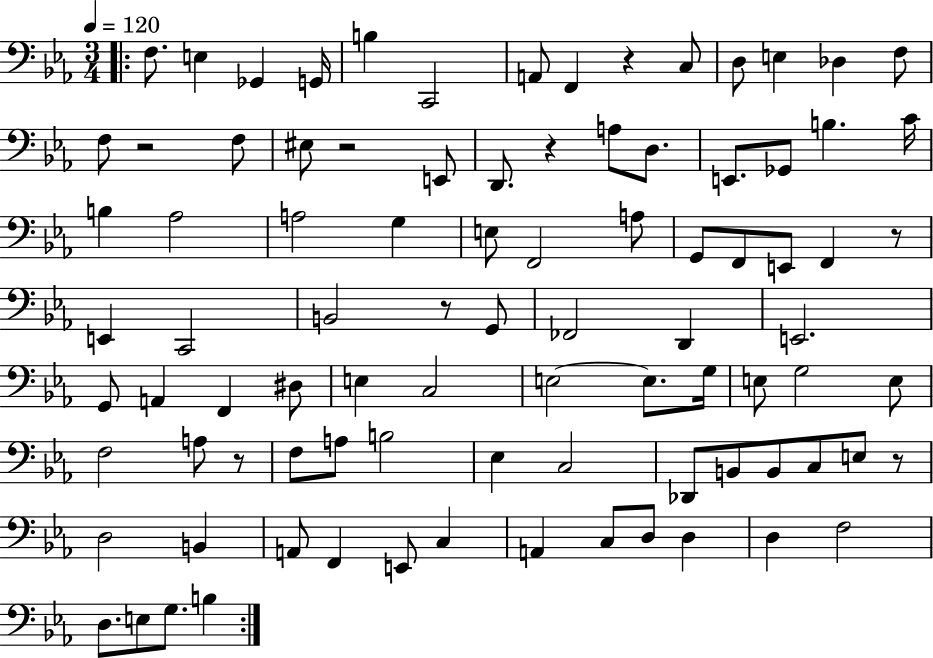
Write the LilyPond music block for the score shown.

{
  \clef bass
  \numericTimeSignature
  \time 3/4
  \key ees \major
  \tempo 4 = 120
  \repeat volta 2 { \bar ".|:" f8. e4 ges,4 g,16 | b4 c,2 | a,8 f,4 r4 c8 | d8 e4 des4 f8 | \break f8 r2 f8 | eis8 r2 e,8 | d,8. r4 a8 d8. | e,8. ges,8 b4. c'16 | \break b4 aes2 | a2 g4 | e8 f,2 a8 | g,8 f,8 e,8 f,4 r8 | \break e,4 c,2 | b,2 r8 g,8 | fes,2 d,4 | e,2. | \break g,8 a,4 f,4 dis8 | e4 c2 | e2~ e8. g16 | e8 g2 e8 | \break f2 a8 r8 | f8 a8 b2 | ees4 c2 | des,8 b,8 b,8 c8 e8 r8 | \break d2 b,4 | a,8 f,4 e,8 c4 | a,4 c8 d8 d4 | d4 f2 | \break d8. e8 g8. b4 | }
}